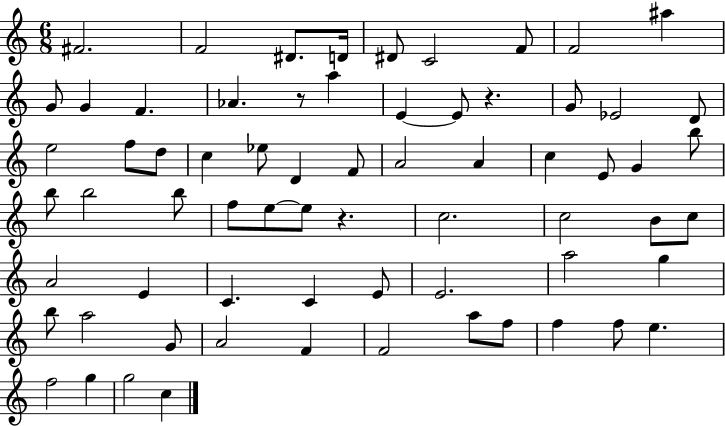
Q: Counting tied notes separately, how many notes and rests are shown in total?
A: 68